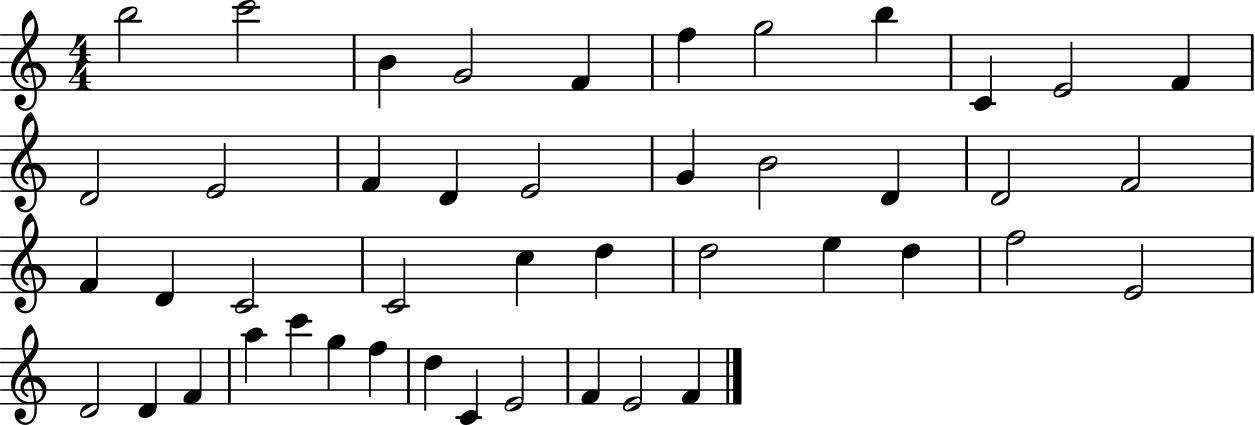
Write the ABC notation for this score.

X:1
T:
M:4/4
L:1/8
K:C
b4 c'4 | B2 G4 F2 | f2 g4 b2 | C2 E4 F2 |
D4 E4 | F2 D2 E4 | G2 B4 D2 | D4 F4 |
F2 D2 C4 | C4 c2 d2 | d4 e2 d2 | f4 E4 |
D4 D2 F2 | a2 c'2 g2 f2 | d2 C2 E4 | F2 E4 F2 |]